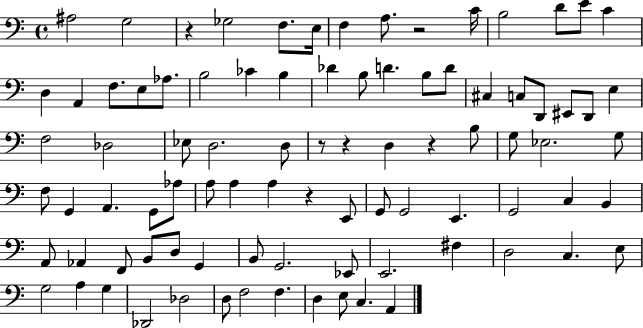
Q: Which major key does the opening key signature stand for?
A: C major